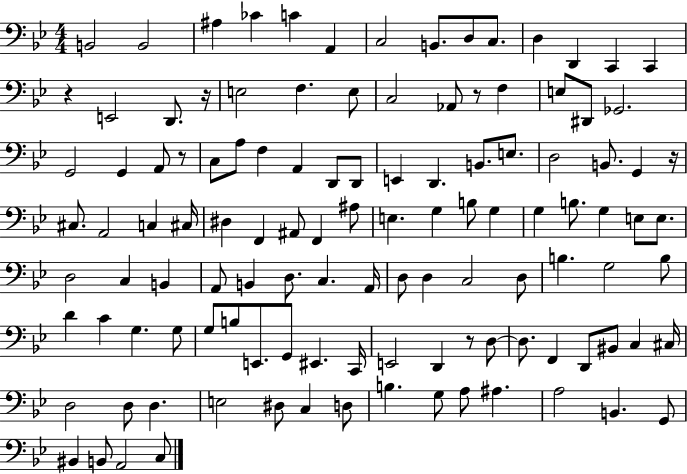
{
  \clef bass
  \numericTimeSignature
  \time 4/4
  \key bes \major
  b,2 b,2 | ais4 ces'4 c'4 a,4 | c2 b,8. d8 c8. | d4 d,4 c,4 c,4 | \break r4 e,2 d,8. r16 | e2 f4. e8 | c2 aes,8 r8 f4 | e8 dis,8 ges,2. | \break g,2 g,4 a,8 r8 | c8 a8 f4 a,4 d,8 d,8 | e,4 d,4. b,8. e8. | d2 b,8. g,4 r16 | \break cis8. a,2 c4 cis16 | dis4 f,4 ais,8 f,4 ais8 | e4. g4 b8 g4 | g4 b8. g4 e8 e8. | \break d2 c4 b,4 | a,8 b,4 d8. c4. a,16 | d8 d4 c2 d8 | b4. g2 b8 | \break d'4 c'4 g4. g8 | g8 b8 e,8. g,8 eis,4. c,16 | e,2 d,4 r8 d8~ | d8. f,4 d,8 bis,8 c4 cis16 | \break d2 d8 d4. | e2 dis8 c4 d8 | b4. g8 a8 ais4. | a2 b,4. g,8 | \break bis,4 b,8 a,2 c8 | \bar "|."
}